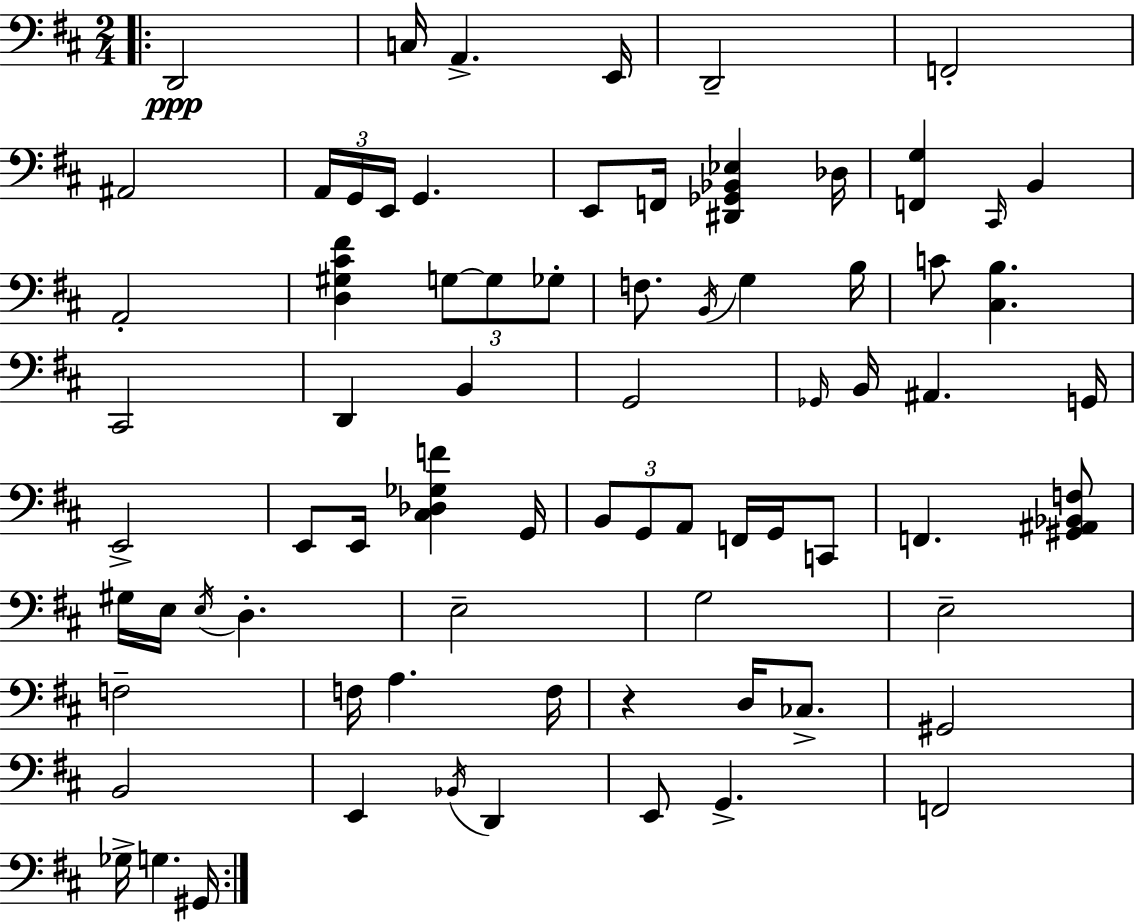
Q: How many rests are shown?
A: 1